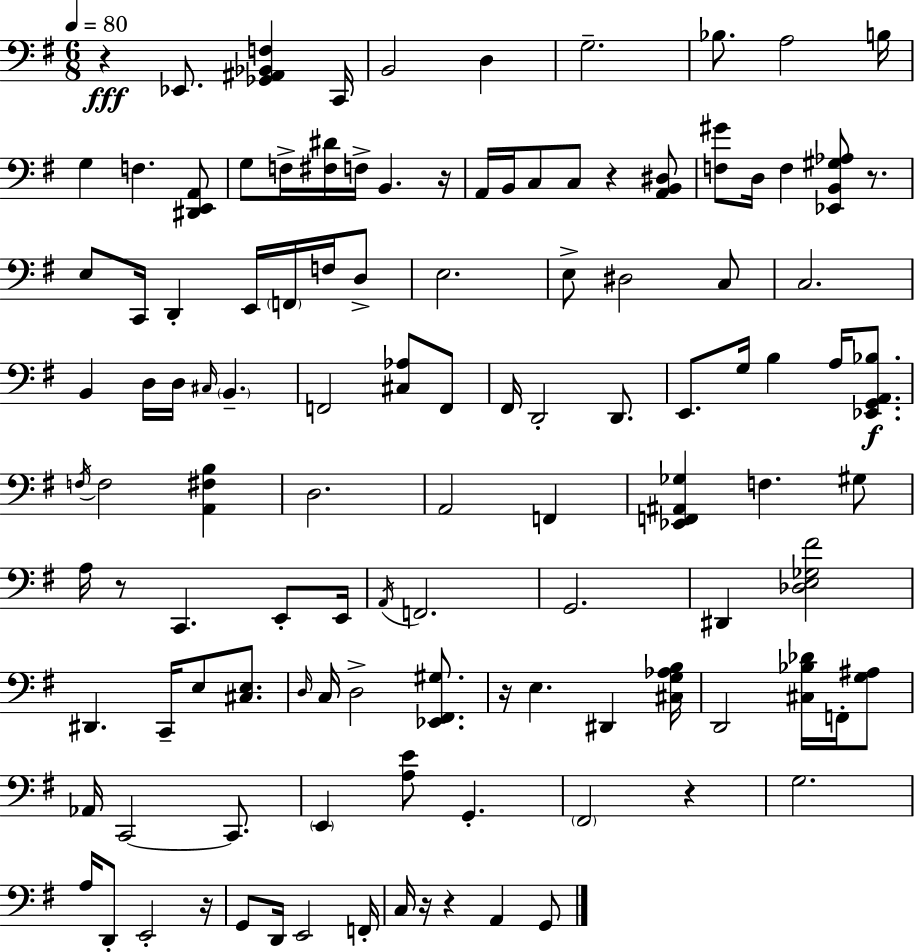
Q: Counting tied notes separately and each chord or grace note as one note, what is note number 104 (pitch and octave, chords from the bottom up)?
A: A2